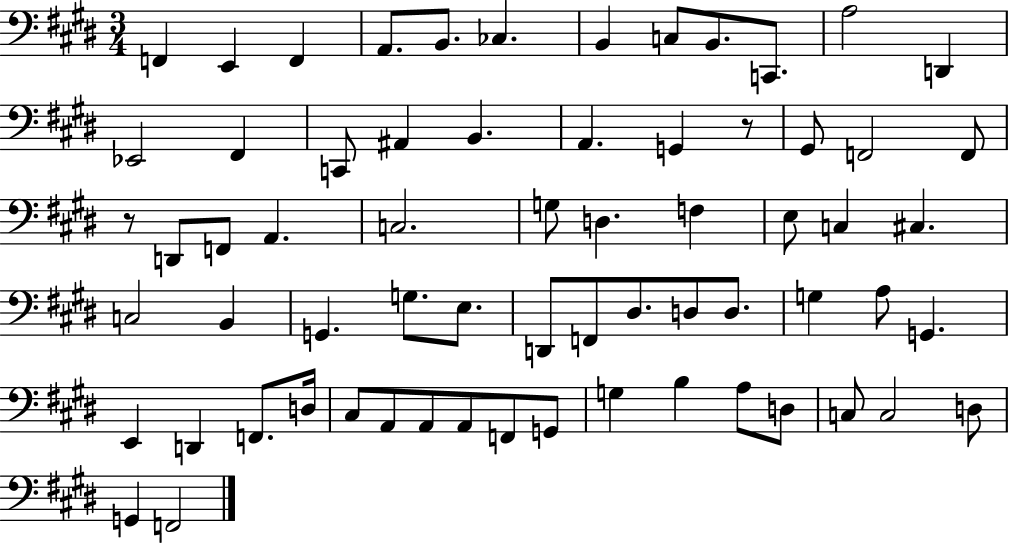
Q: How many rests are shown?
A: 2